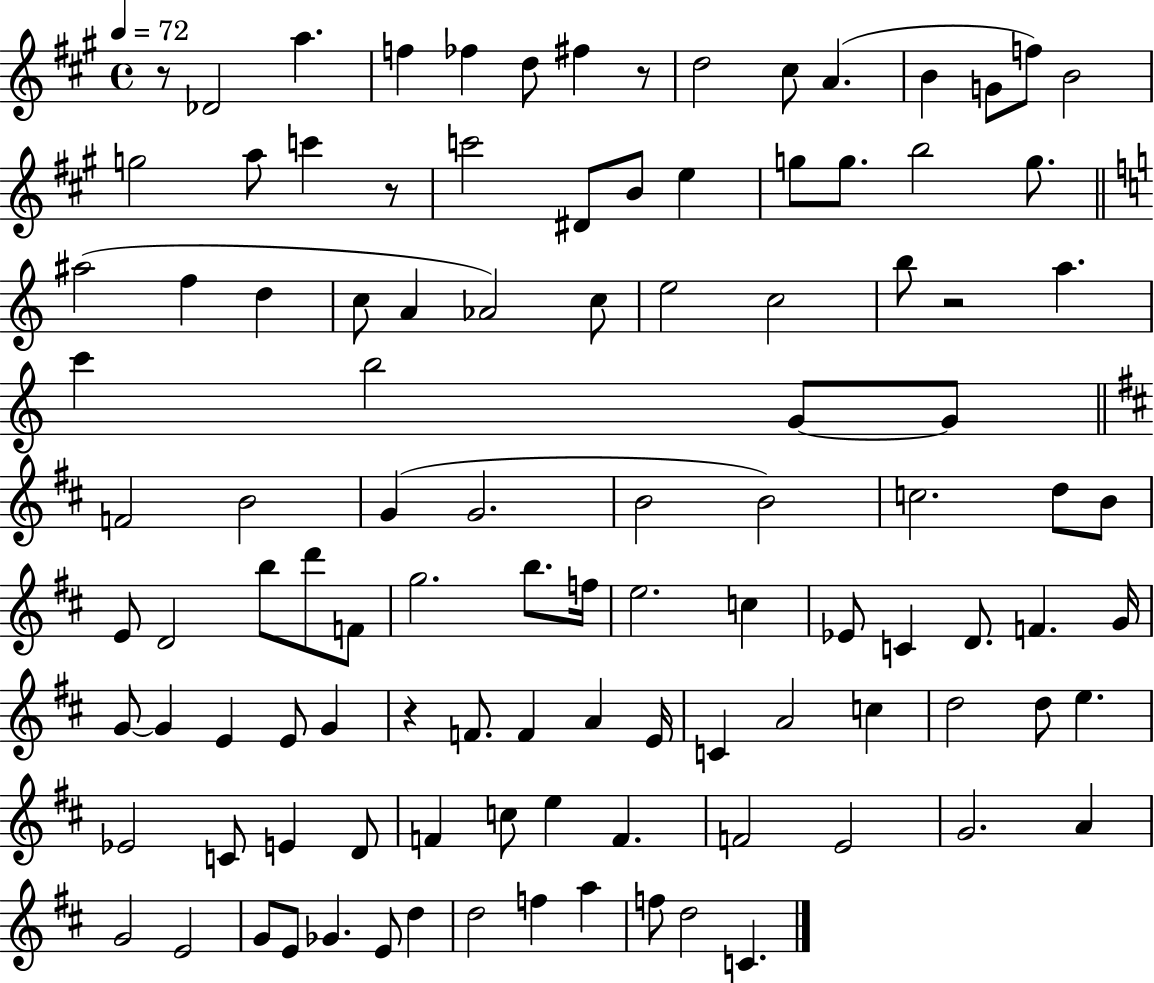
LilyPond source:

{
  \clef treble
  \time 4/4
  \defaultTimeSignature
  \key a \major
  \tempo 4 = 72
  r8 des'2 a''4. | f''4 fes''4 d''8 fis''4 r8 | d''2 cis''8 a'4.( | b'4 g'8 f''8) b'2 | \break g''2 a''8 c'''4 r8 | c'''2 dis'8 b'8 e''4 | g''8 g''8. b''2 g''8. | \bar "||" \break \key a \minor ais''2( f''4 d''4 | c''8 a'4 aes'2) c''8 | e''2 c''2 | b''8 r2 a''4. | \break c'''4 b''2 g'8~ g'8 | \bar "||" \break \key d \major f'2 b'2 | g'4( g'2. | b'2 b'2) | c''2. d''8 b'8 | \break e'8 d'2 b''8 d'''8 f'8 | g''2. b''8. f''16 | e''2. c''4 | ees'8 c'4 d'8. f'4. g'16 | \break g'8~ g'4 e'4 e'8 g'4 | r4 f'8. f'4 a'4 e'16 | c'4 a'2 c''4 | d''2 d''8 e''4. | \break ees'2 c'8 e'4 d'8 | f'4 c''8 e''4 f'4. | f'2 e'2 | g'2. a'4 | \break g'2 e'2 | g'8 e'8 ges'4. e'8 d''4 | d''2 f''4 a''4 | f''8 d''2 c'4. | \break \bar "|."
}